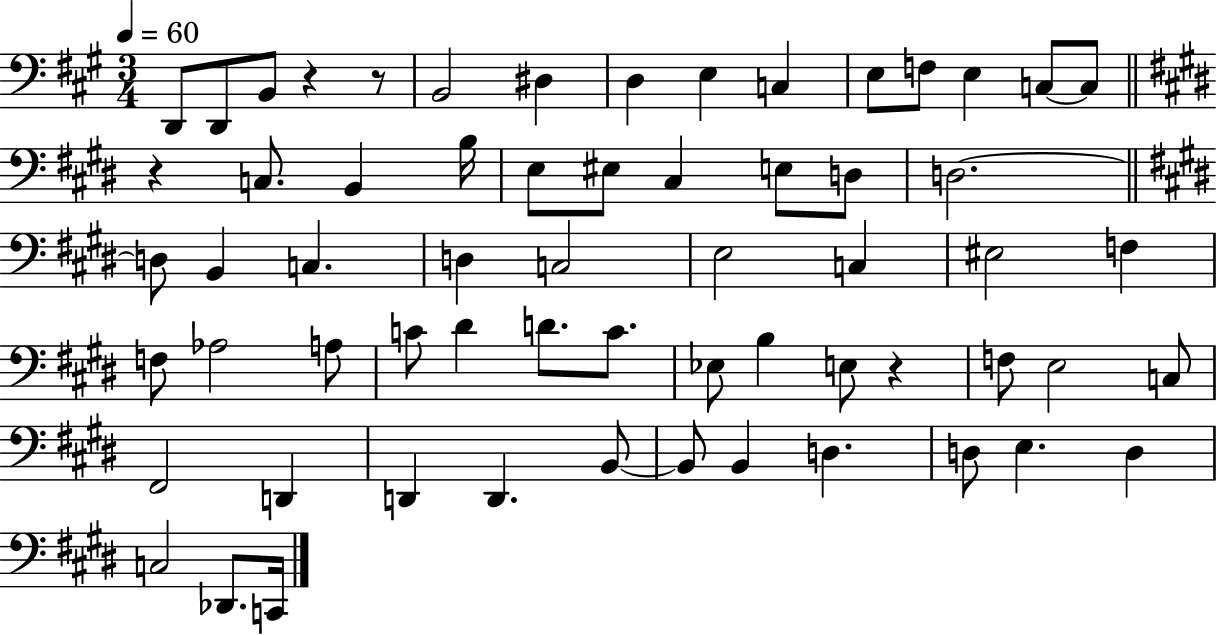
{
  \clef bass
  \numericTimeSignature
  \time 3/4
  \key a \major
  \tempo 4 = 60
  d,8 d,8 b,8 r4 r8 | b,2 dis4 | d4 e4 c4 | e8 f8 e4 c8~ c8 | \break \bar "||" \break \key e \major r4 c8. b,4 b16 | e8 eis8 cis4 e8 d8 | d2.~ | \bar "||" \break \key e \major d8 b,4 c4. | d4 c2 | e2 c4 | eis2 f4 | \break f8 aes2 a8 | c'8 dis'4 d'8. c'8. | ees8 b4 e8 r4 | f8 e2 c8 | \break fis,2 d,4 | d,4 d,4. b,8~ | b,8 b,4 d4. | d8 e4. d4 | \break c2 des,8. c,16 | \bar "|."
}